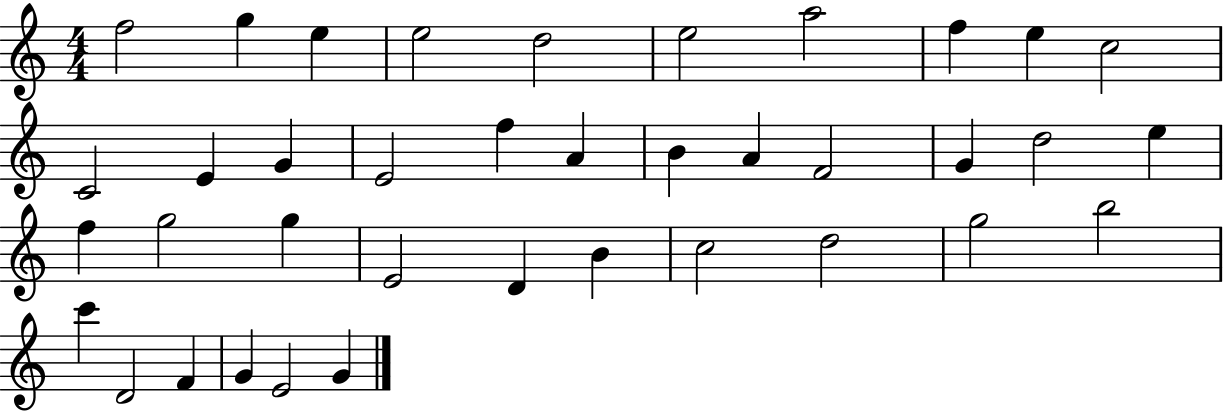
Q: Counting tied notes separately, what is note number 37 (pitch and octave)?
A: E4